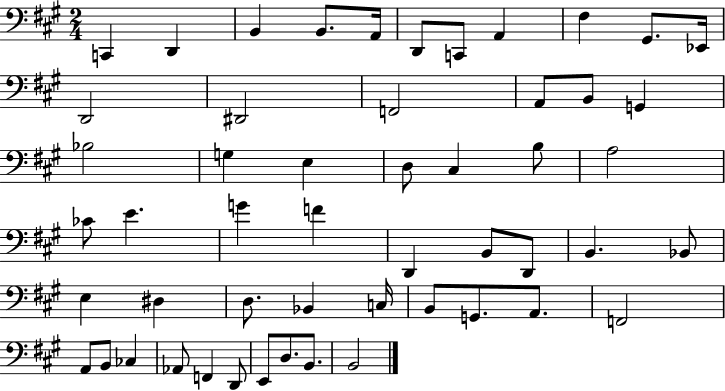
C2/q D2/q B2/q B2/e. A2/s D2/e C2/e A2/q F#3/q G#2/e. Eb2/s D2/h D#2/h F2/h A2/e B2/e G2/q Bb3/h G3/q E3/q D3/e C#3/q B3/e A3/h Cb4/e E4/q. G4/q F4/q D2/q B2/e D2/e B2/q. Bb2/e E3/q D#3/q D3/e. Bb2/q C3/s B2/e G2/e. A2/e. F2/h A2/e B2/e Cb3/q Ab2/e F2/q D2/e E2/e D3/e. B2/e. B2/h